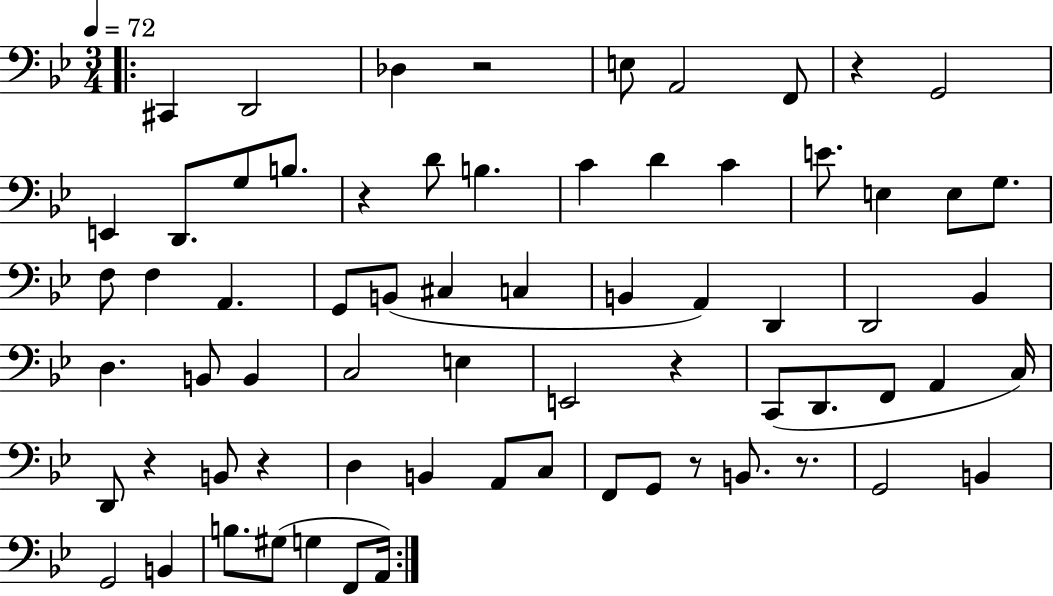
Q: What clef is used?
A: bass